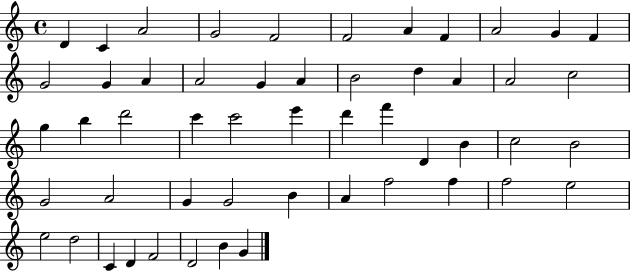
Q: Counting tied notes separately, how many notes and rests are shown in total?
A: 52